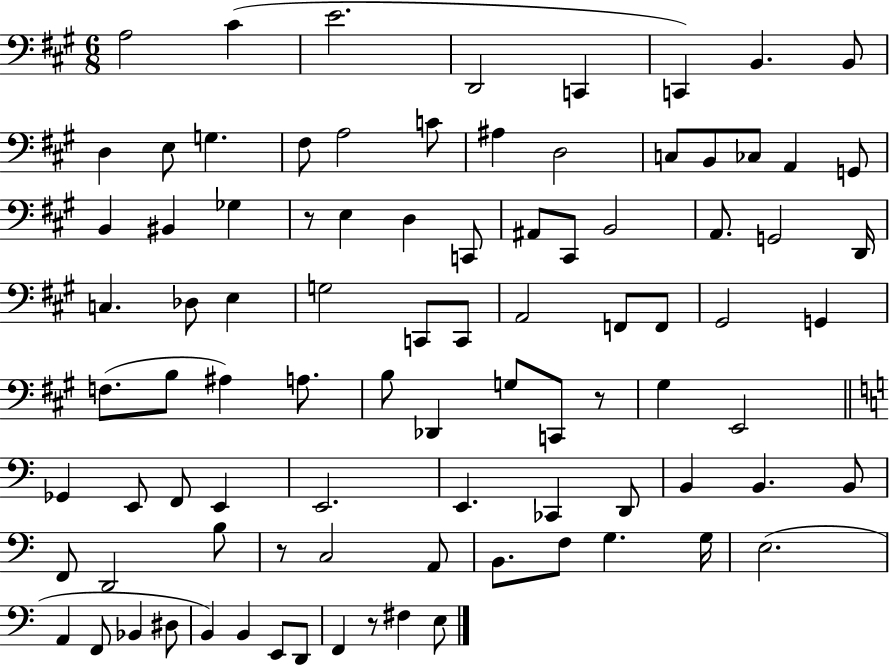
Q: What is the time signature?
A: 6/8